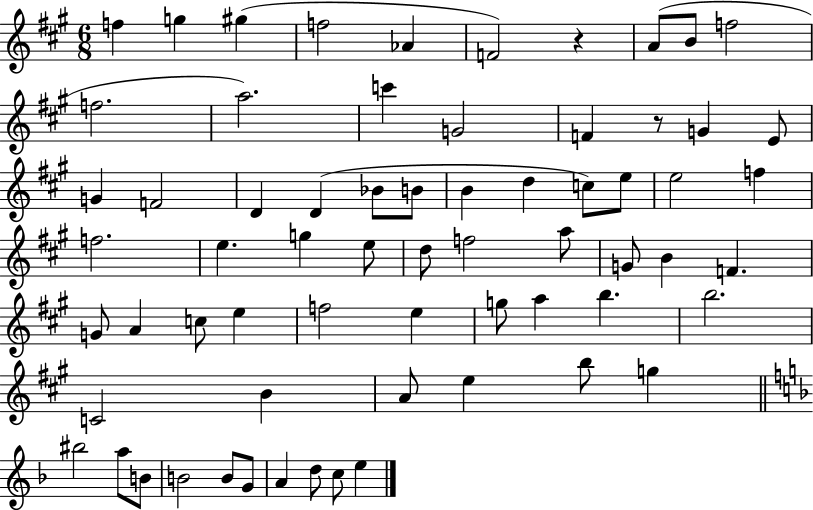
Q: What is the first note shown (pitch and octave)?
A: F5